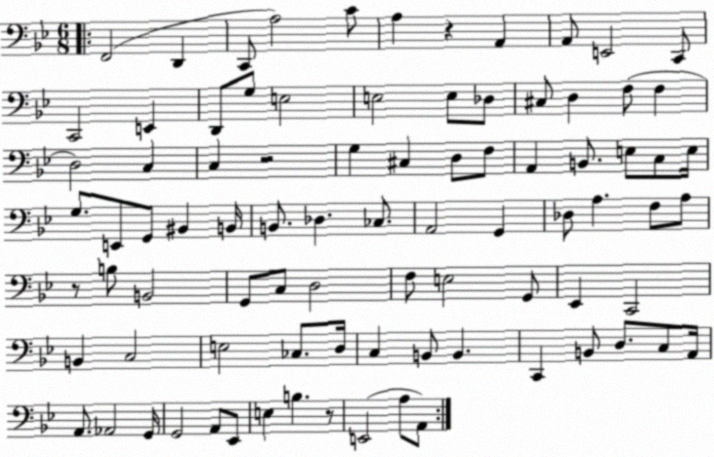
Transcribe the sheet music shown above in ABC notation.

X:1
T:
M:6/8
L:1/8
K:Bb clef=bass
|: (F,,4 D,,2 | C,, A,4) C | A,2 z2 A,,2 | A,, =E,,4 C,, |
C,,4 =E,,2 | D,, G, =E,4 | =E,4 =E, _D, | ^C, D,2 (F, F,2 |
D,4) C,2 | C,2 z4 | G,2 ^C,2 D, F, | A,,2 =B,,3/2 =E, C, =E,/2 |
G,3/2 =E,, G,, ^B,,2 =B,,/2 | =B,,3/2 _D,3 _C,3/2 | A,,4 G,,2 | _D, A,3 F, A, |
z =B, =B,,4 | G,, C, D,4 | F, =E,4 G,, | E,,2 C,,4 |
=B,,2 C,4 | =E,4 _C,3/2 D,/2 | C,2 =B,, =B,,3 | C,,2 =B,, D,3/2 C, A,,/2 |
A,,3/2 _A,,4 G,,/2 | G,,4 A,, E,, | =E,2 =B,3 z | (=E,,4 A, A,,) :|